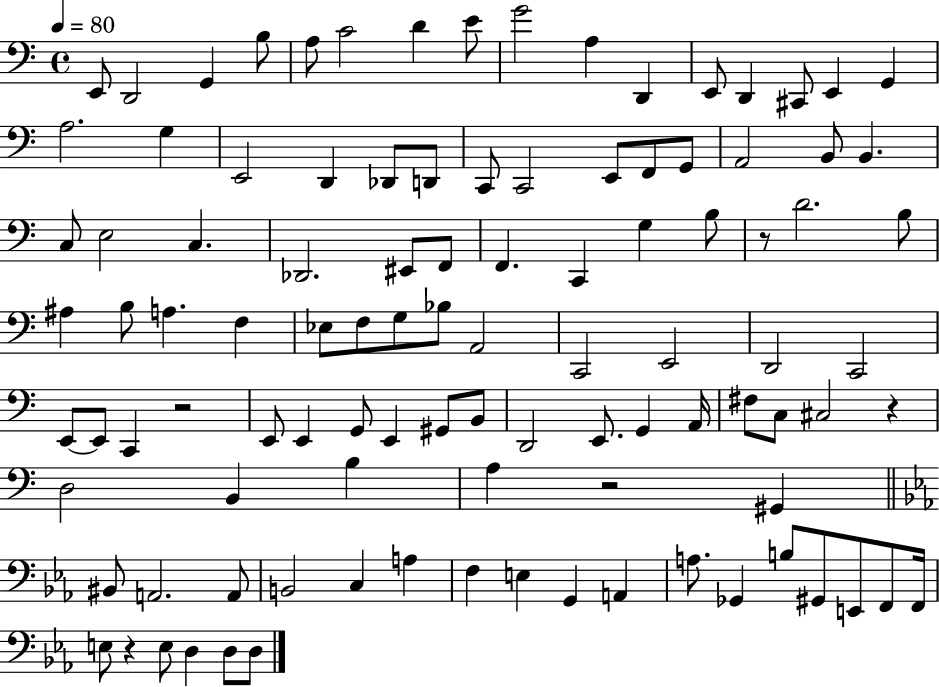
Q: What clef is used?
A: bass